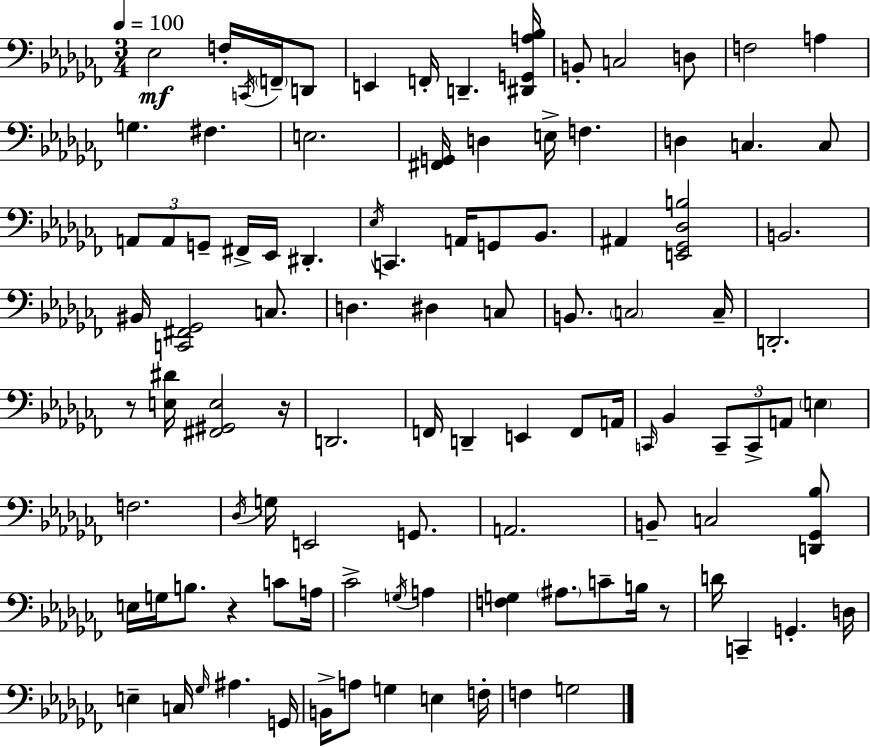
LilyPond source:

{
  \clef bass
  \numericTimeSignature
  \time 3/4
  \key aes \minor
  \tempo 4 = 100
  ees2\mf f16-. \acciaccatura { c,16 } \parenthesize f,16-- d,8 | e,4 f,16-. d,4.-- <dis, g, a bes>16 | b,8-. c2 d8 | f2 a4 | \break g4. fis4. | e2. | <fis, g,>16 d4 e16-> f4. | d4 c4. c8 | \break \tuplet 3/2 { a,8 a,8 g,8-- } fis,16-> ees,16 dis,4.-. | \acciaccatura { ees16 } c,4. a,16 g,8 bes,8. | ais,4 <e, ges, des b>2 | b,2. | \break bis,16 <c, fis, ges,>2 c8. | d4. dis4 c8 | b,8. \parenthesize c2 c16-- | d,2.-. | \break r8 <e dis'>16 <fis, gis, e>2 r16 | d,2. | f,16 d,4-- e,4 f,8 a,16 | \grace { c,16 } bes,4 \tuplet 3/2 { c,8-- c,8-> a,8 } \parenthesize e4 | \break f2. | \acciaccatura { des16 } g16 e,2 g,8. | a,2. | b,8-- c2 <d, ges, bes>8 | \break e16 g16 b8. r4 c'8 a16 | ces'2-> \acciaccatura { g16 } a4 | <f g>4 \parenthesize ais8. c'8-- b16 r8 | d'16 c,4-- g,4.-. d16 | \break e4-- c16 \grace { ges16 } ais4. g,16 | b,16-> a8 g4 e4 f16-. | f4 g2 | \bar "|."
}